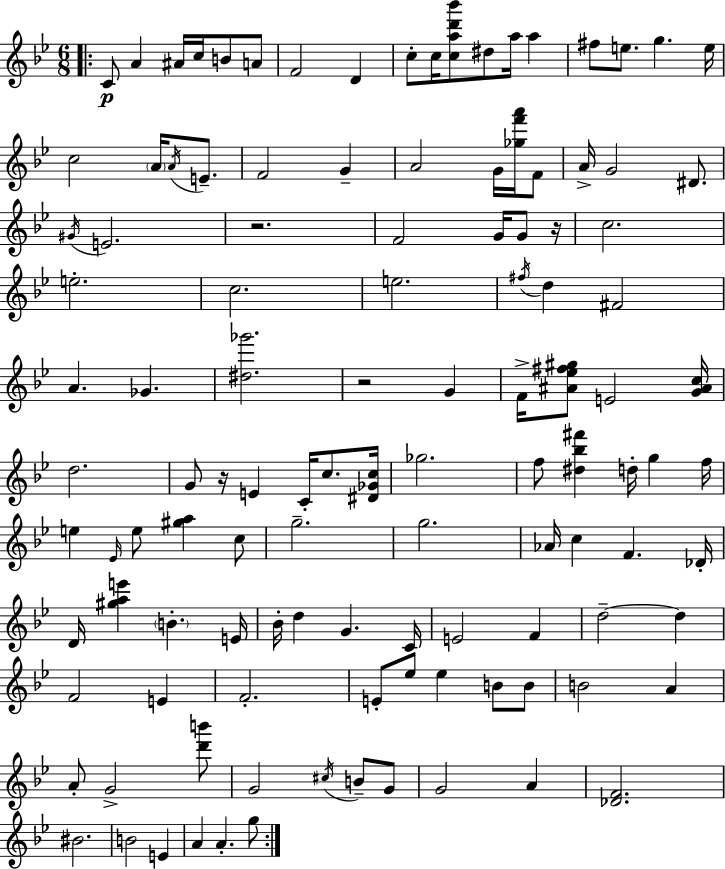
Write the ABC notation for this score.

X:1
T:
M:6/8
L:1/8
K:Gm
|: !p!C A2 ^A/2 c/2 =B =A | F4 D2 | .c c/2 [cad'b'] ^d a/2 a2 | ^f =e3/2 g3 =e/2 |
c4 A/2 {/A/2} !tenuto!=E3/2 | F4 !tenuto!G2 | A4 G/2 [_gf'a']/2 F | !accent!A/2 G4 ^D3/2 |
{/^G/2} =E6 | z6 | F4 G/2 G z/2 | c6 |
.=e6 | c6 | =e6 | {/^f/2} d2 ^F4 |
A3 _G3 | [^d_g']6 | z4 G2 | !accent!F/2 [^Ae^f^g] =E4 [=G^Ac]/2 |
d6 | G z/2 =E2 .C/2 c3/2 [^D_Gc]/2 | _g6 | f [^db^f']2 .=d/2 g2 =f/2 |
=e2 {_E/2} =e [^ga]2 c | !tenuto!g6 | g6 | _A/2 c2 F3 ._D/2 |
D/2 [^ga=e']2 .=B3 =E/2 | .B/2 d2 G3 C/2 | =E4 F2 | !tenuto!d4- d2 |
F4 =E2 | .F6 | .=E _e _e2 =B =B | =B4 A2 |
.A !accent!G4 [d'=b'] | G4 {/^c/2} !tenuto!=B G | G4 A2 | [_DF]6 |
^B6 | =B4 =E2 | A2 .A3 g :|